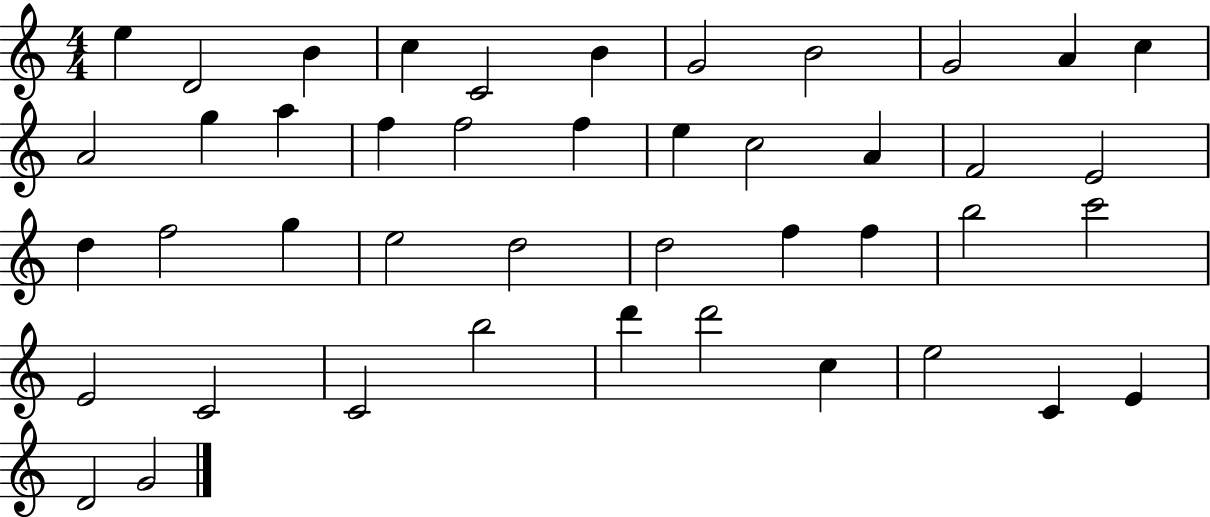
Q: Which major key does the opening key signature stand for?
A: C major